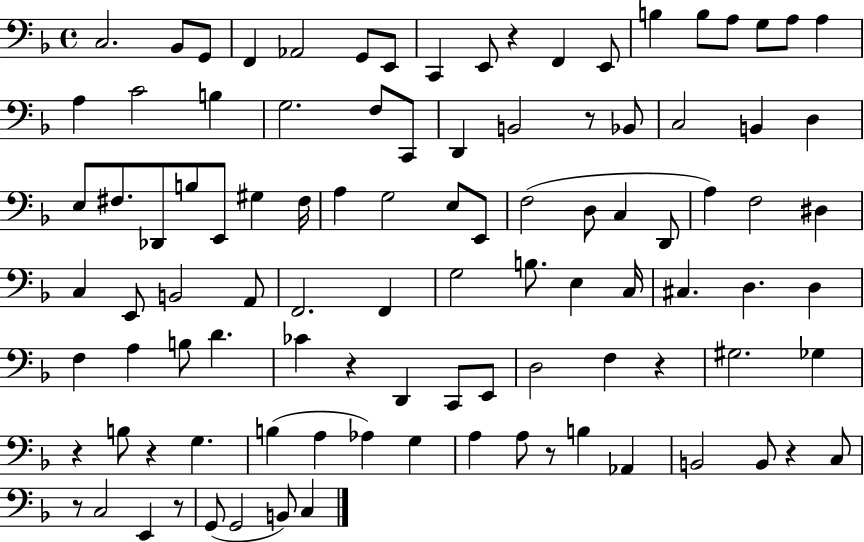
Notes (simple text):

C3/h. Bb2/e G2/e F2/q Ab2/h G2/e E2/e C2/q E2/e R/q F2/q E2/e B3/q B3/e A3/e G3/e A3/e A3/q A3/q C4/h B3/q G3/h. F3/e C2/e D2/q B2/h R/e Bb2/e C3/h B2/q D3/q E3/e F#3/e. Db2/e B3/e E2/e G#3/q F#3/s A3/q G3/h E3/e E2/e F3/h D3/e C3/q D2/e A3/q F3/h D#3/q C3/q E2/e B2/h A2/e F2/h. F2/q G3/h B3/e. E3/q C3/s C#3/q. D3/q. D3/q F3/q A3/q B3/e D4/q. Cb4/q R/q D2/q C2/e E2/e D3/h F3/q R/q G#3/h. Gb3/q R/q B3/e R/q G3/q. B3/q A3/q Ab3/q G3/q A3/q A3/e R/e B3/q Ab2/q B2/h B2/e R/q C3/e R/e C3/h E2/q R/e G2/e G2/h B2/e C3/q